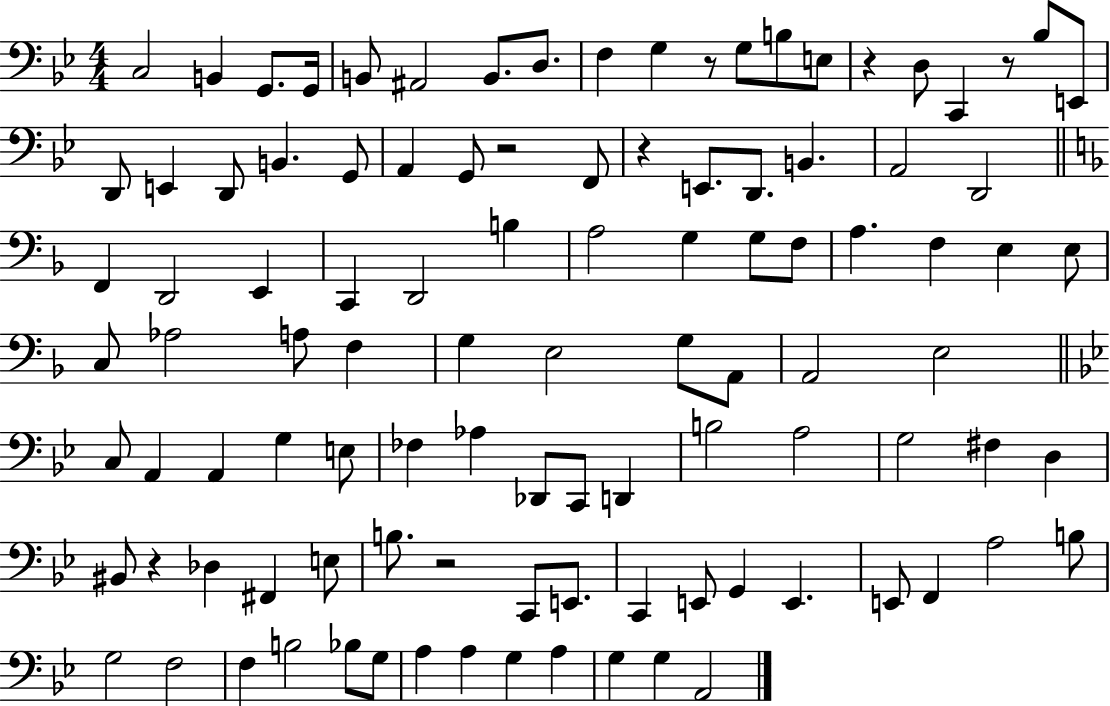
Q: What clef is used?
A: bass